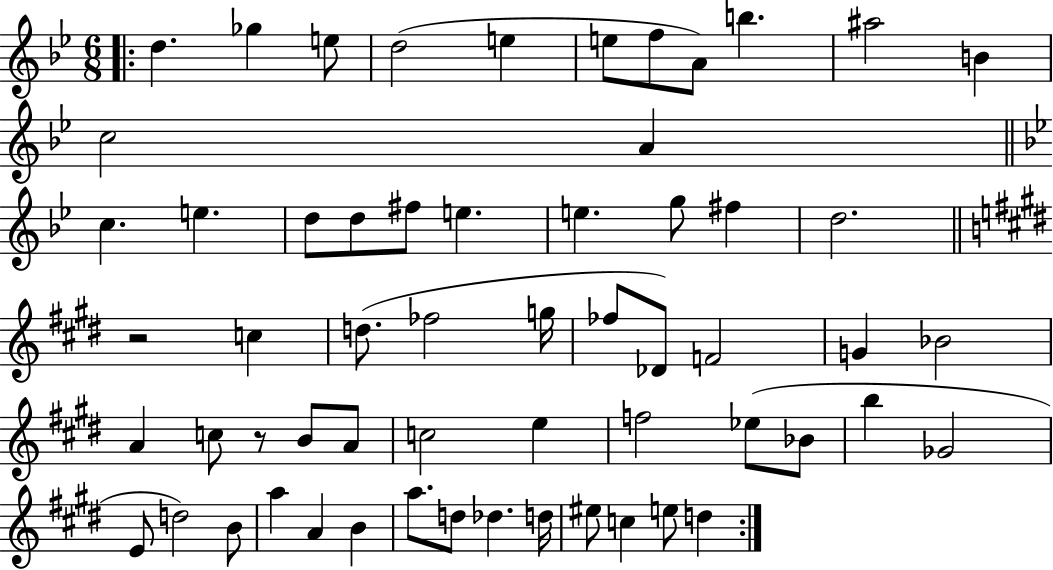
X:1
T:
M:6/8
L:1/8
K:Bb
|: d3 _g2 =e | (d4 =e2 | =e f A) =b3 | ^a4 =B2 |
c4 A2 ||
K:Bb
c3 =e3 | d d ^f =e3 | =e3 g ^f2 | d6 ||
K:E
z4 =c2 | (=d3/2 _f4 =g/2 | _f _D) =F4 | =G2 _B4 |
A2 =c z B A | =c4 e2 | =f4 (_e _B | b2 _G4 |
E =d4) B | a2 A2 B2 | a3/2 =d _d3 =d/2 | ^e =c2 =e =d2 :|